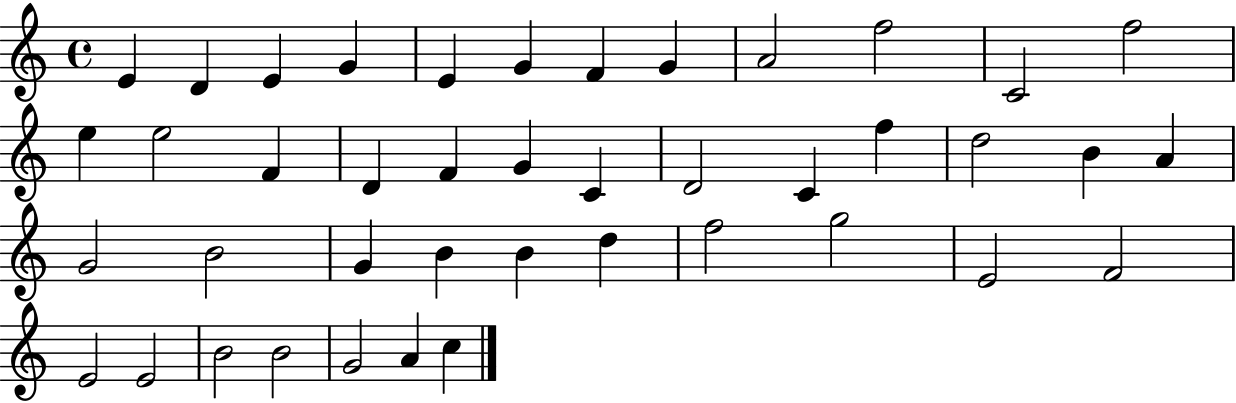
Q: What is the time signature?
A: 4/4